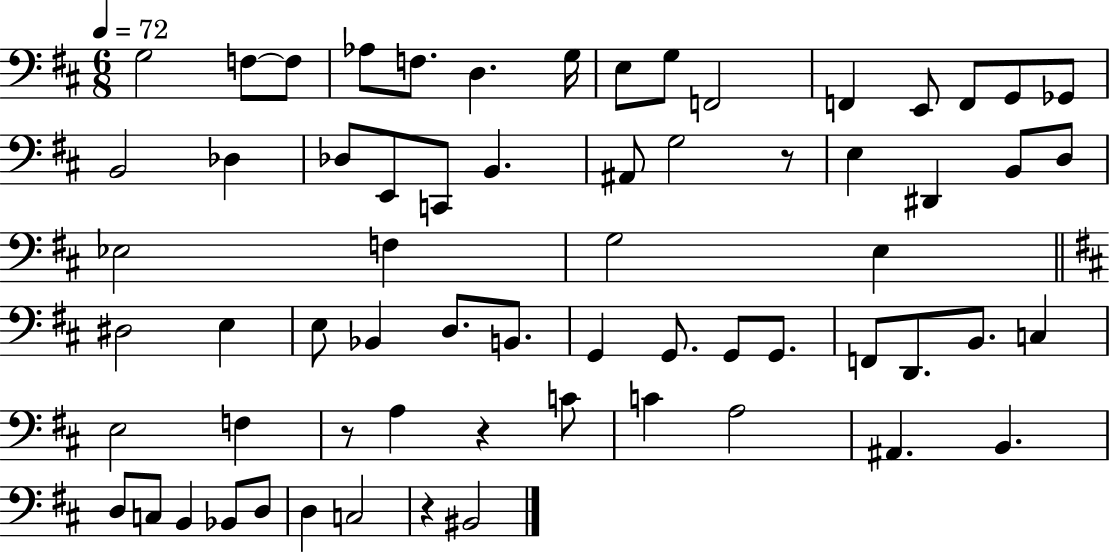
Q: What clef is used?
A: bass